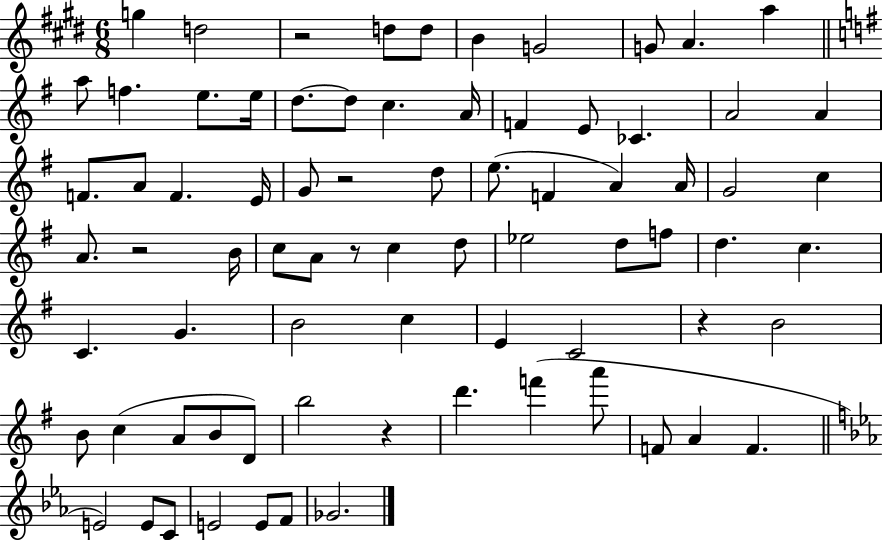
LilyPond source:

{
  \clef treble
  \numericTimeSignature
  \time 6/8
  \key e \major
  g''4 d''2 | r2 d''8 d''8 | b'4 g'2 | g'8 a'4. a''4 | \break \bar "||" \break \key e \minor a''8 f''4. e''8. e''16 | d''8.~ d''8 c''4. a'16 | f'4 e'8 ces'4. | a'2 a'4 | \break f'8. a'8 f'4. e'16 | g'8 r2 d''8 | e''8.( f'4 a'4) a'16 | g'2 c''4 | \break a'8. r2 b'16 | c''8 a'8 r8 c''4 d''8 | ees''2 d''8 f''8 | d''4. c''4. | \break c'4. g'4. | b'2 c''4 | e'4 c'2 | r4 b'2 | \break b'8 c''4( a'8 b'8 d'8) | b''2 r4 | d'''4. f'''4( a'''8 | f'8 a'4 f'4. | \break \bar "||" \break \key ees \major e'2) e'8 c'8 | e'2 e'8 f'8 | ges'2. | \bar "|."
}